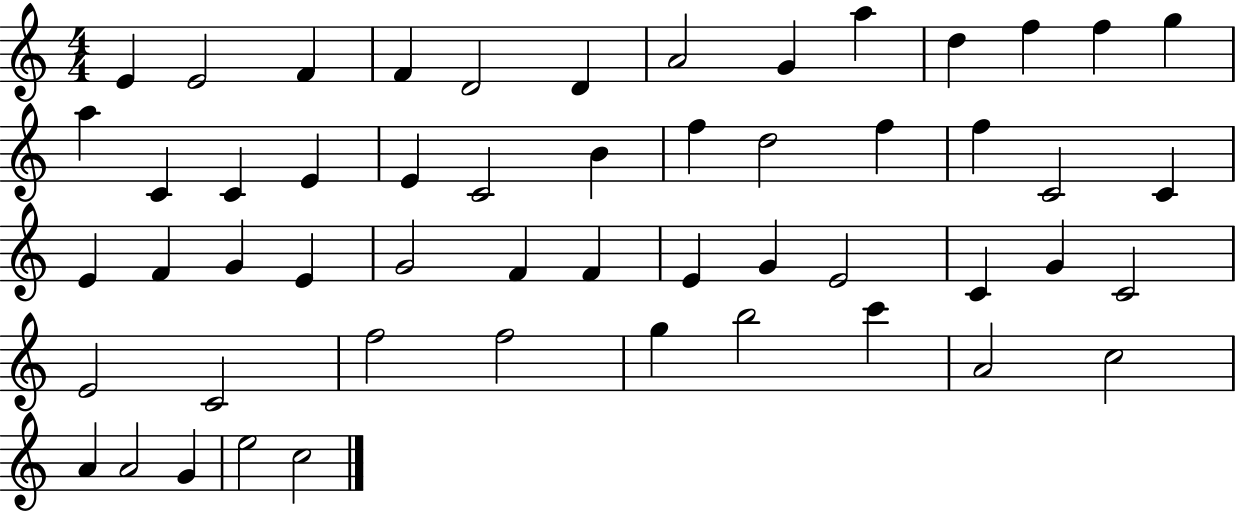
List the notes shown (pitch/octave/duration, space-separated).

E4/q E4/h F4/q F4/q D4/h D4/q A4/h G4/q A5/q D5/q F5/q F5/q G5/q A5/q C4/q C4/q E4/q E4/q C4/h B4/q F5/q D5/h F5/q F5/q C4/h C4/q E4/q F4/q G4/q E4/q G4/h F4/q F4/q E4/q G4/q E4/h C4/q G4/q C4/h E4/h C4/h F5/h F5/h G5/q B5/h C6/q A4/h C5/h A4/q A4/h G4/q E5/h C5/h